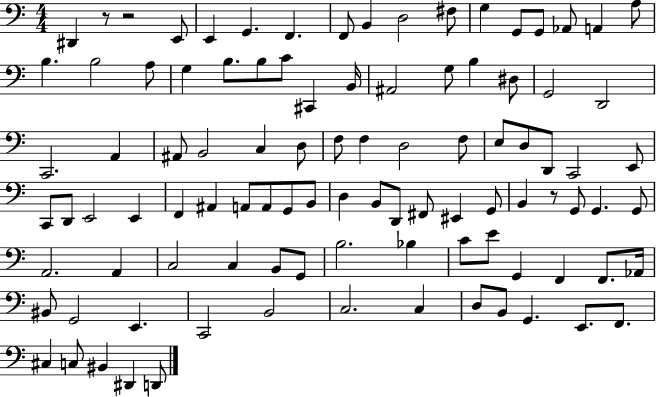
X:1
T:
M:4/4
L:1/8
K:C clef=bass
^D,,2 z z4 E,, | E,,2 G,,3 F,,3 | F,, B,,2 D,4 ^F, | G,2 G,, G,, _A,, =A,,2 =A, |
B,3 B,4 A, | G,2 B,3/2 B, C ^C,,2 B,,/2 | ^A,,4 G, B,2 ^D, | G,,4 D,,4 |
C,,6 A,,2 | ^A,, B,,4 C,2 D, | F, F,2 D,4 F, | E, D, D,, C,,4 E,, |
C,, D,, E,,4 E,,2 | F,,2 ^A,,2 =A,, =A,, G,, B,, | D,2 B,, D,, ^F,, ^E,,2 G,, | B,,2 z G,, G,,3 G,, |
A,,6 A,,2 | C,4 C,2 B,, G,, | B,6 _B,2 | C E G,,2 F,,2 F,,3/2 _A,,/2 |
^B,, G,,4 E,,3 | C,,4 B,,4 | C,6 C,2 | D, B,, G,,3 E,,3/2 F,,3/2 |
^C,2 =C, ^B,,2 ^D,,2 =D,, |]